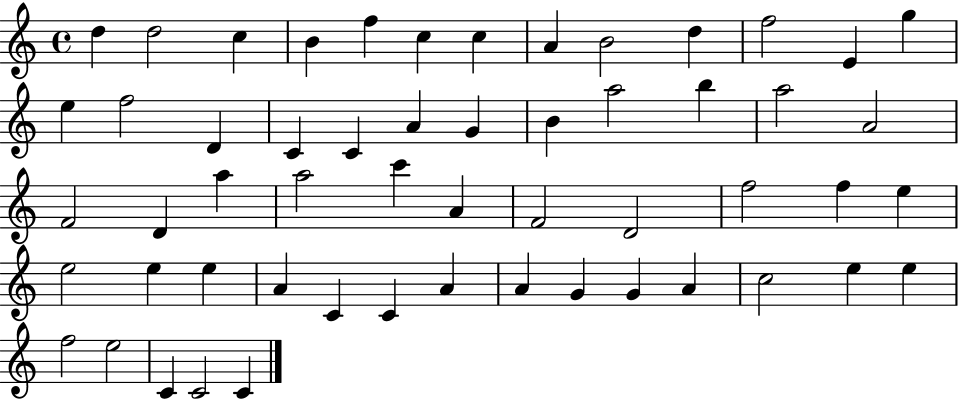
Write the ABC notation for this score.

X:1
T:
M:C
L:1/8
K:C
d2 d4 c2 | B2 f2 c2 c2 | A2 B4 d2 | f4 E2 g2 |
e2 f4 D2 | C2 C2 A2 G2 | B2 a4 b2 | a4 A4 |
F4 D2 a2 | a4 c'2 A2 | F4 D4 | f4 f2 e2 |
e4 e2 e2 | A2 C2 C2 A2 | A2 G2 G2 A2 | c4 e2 e2 |
f4 e4 | C2 C4 C2 |]